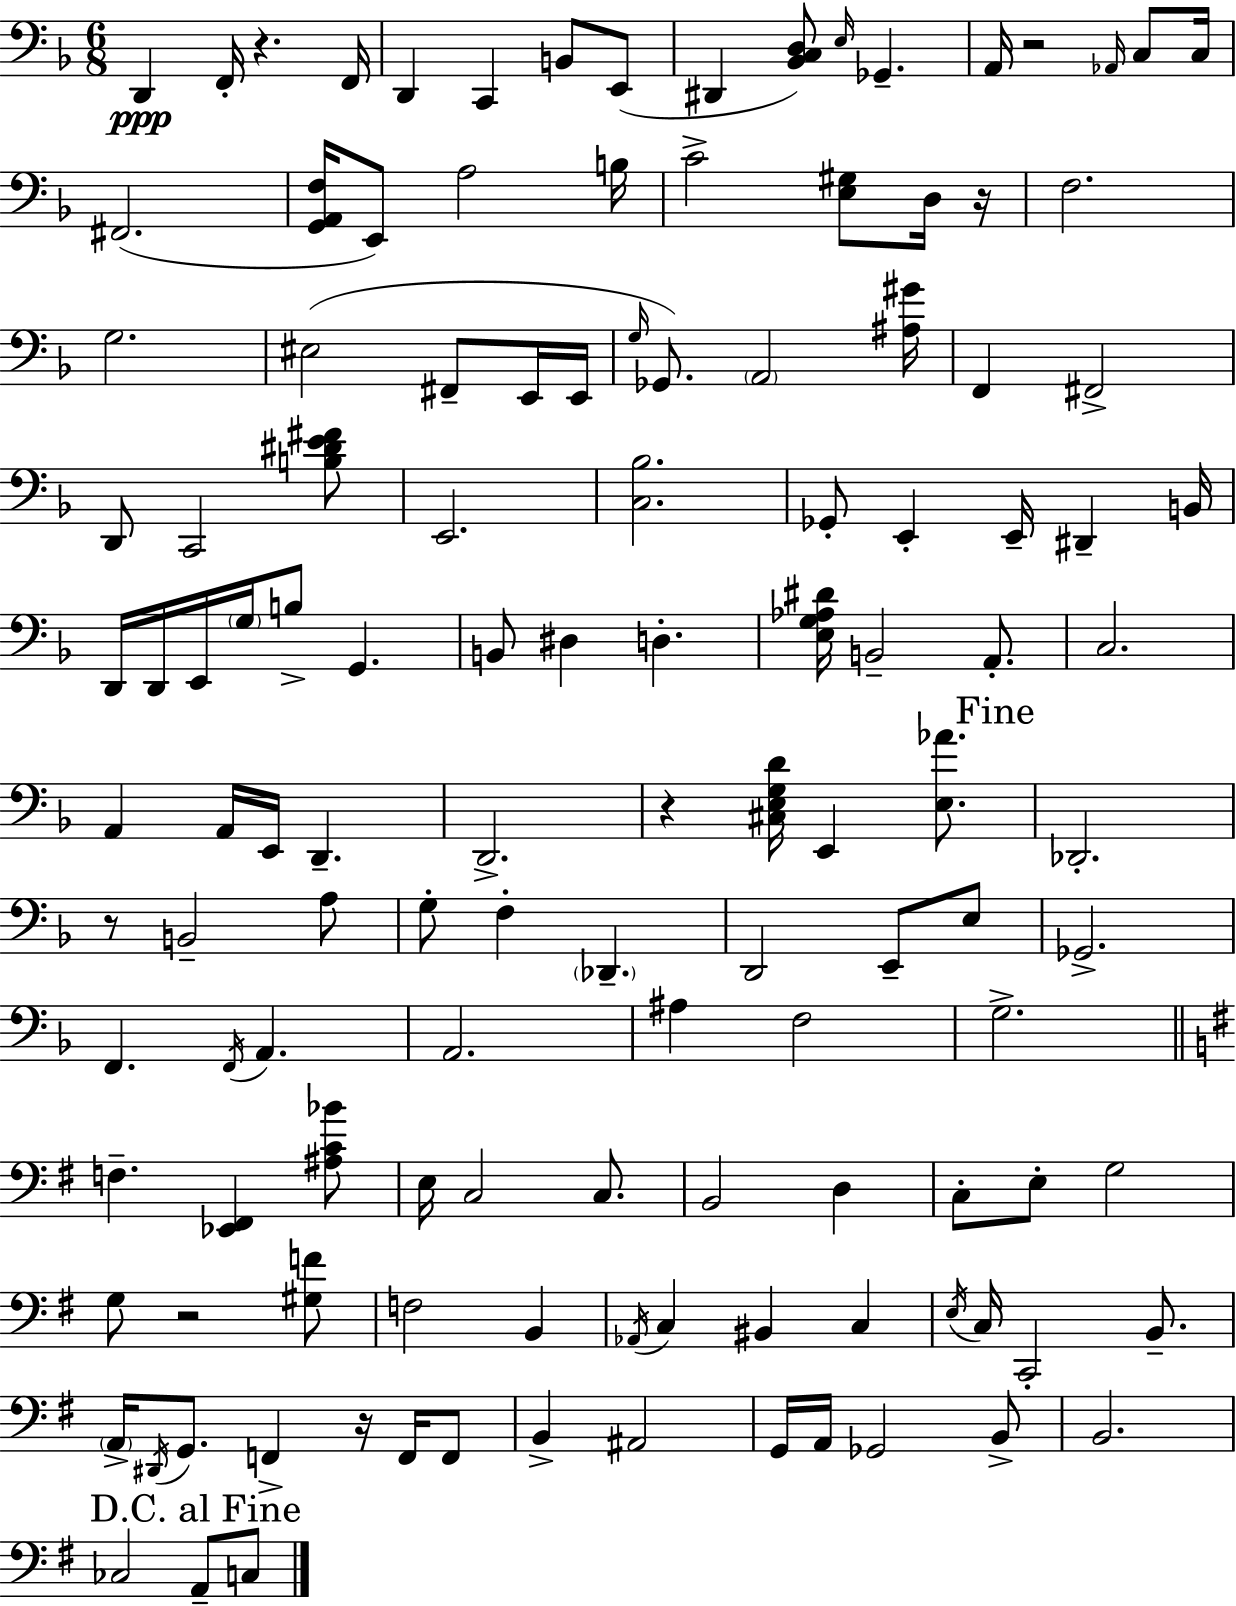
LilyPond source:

{
  \clef bass
  \numericTimeSignature
  \time 6/8
  \key d \minor
  d,4\ppp f,16-. r4. f,16 | d,4 c,4 b,8 e,8( | dis,4 <bes, c d>8) \grace { e16 } ges,4.-- | a,16 r2 \grace { aes,16 } c8 c16 | \break fis,2.( | <g, a, f>16 e,8) a2 b16 | c'2-> <e gis>8 d16 r16 | f2. | \break g2. | eis2( fis,8-- e,16 e,16 | \grace { g16 } ges,8.) \parenthesize a,2 <ais gis'>16 | f,4 fis,2-> | \break d,8 c,2 <b dis' e' fis'>8 | e,2. | <c bes>2. | ges,8-. e,4-. e,16-- dis,4-- b,16 | \break d,16 d,16 e,16 \parenthesize g16 b8-> g,4. | b,8 dis4 d4.-. | <e g aes dis'>16 b,2-- a,8.-. | c2. | \break a,4 a,16 e,16 d,4.-- | d,2.-> | r4 <cis e g d'>16 e,4 <e aes'>8. | \once \override Score.RehearsalMark.break-visibility = #begin-of-line-invisible \once \override Score.RehearsalMark.self-alignment-X = #RIGHT \mark "Fine" des,2.-. | \break r8 b,2-- a8 | g8-. f4-. \parenthesize des,4.-- | d,2 e,8-- e8 | ges,2.-> | \break f,4. \acciaccatura { f,16 } a,4. | a,2. | ais4 f2 | g2.-> | \break \bar "||" \break \key g \major f4.-- <ees, fis,>4 <ais c' bes'>8 | e16 c2 c8. | b,2 d4 | c8-. e8-. g2 | \break g8 r2 <gis f'>8 | f2 b,4 | \acciaccatura { aes,16 } c4 bis,4 c4 | \acciaccatura { e16 } c16 c,2-. b,8.-- | \break \parenthesize a,16-> \acciaccatura { dis,16 } g,8. f,4-> r16 f,16 f,8 | b,4-> ais,2 | g,16 a,16 ges,2 b,8-> | b,2. | \break ces2 a,8-- c8 | \once \override Score.RehearsalMark.break-visibility = #begin-of-line-invisible \once \override Score.RehearsalMark.self-alignment-X = #RIGHT \mark "D.C. al Fine" \bar "|."
}